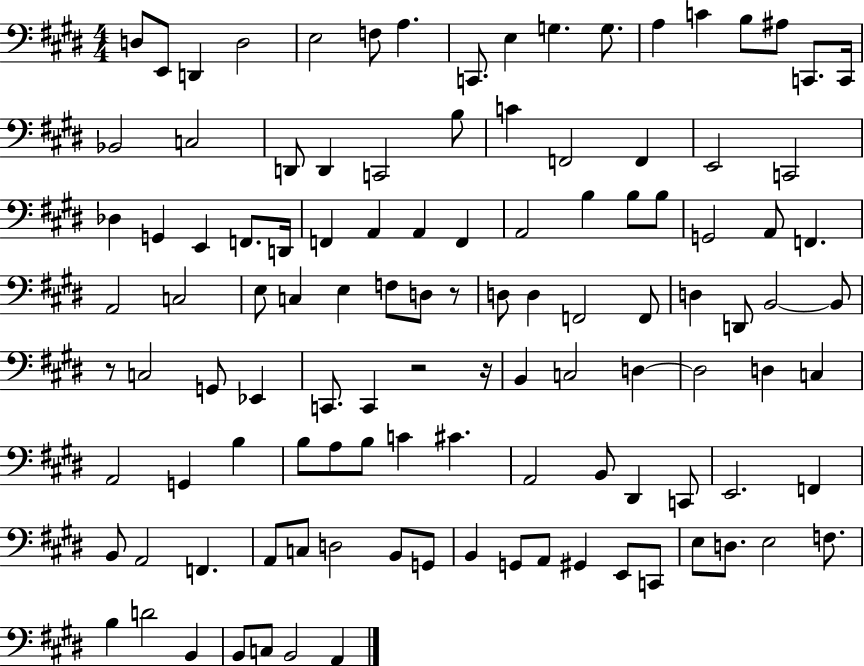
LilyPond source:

{
  \clef bass
  \numericTimeSignature
  \time 4/4
  \key e \major
  d8 e,8 d,4 d2 | e2 f8 a4. | c,8. e4 g4. g8. | a4 c'4 b8 ais8 c,8. c,16 | \break bes,2 c2 | d,8 d,4 c,2 b8 | c'4 f,2 f,4 | e,2 c,2 | \break des4 g,4 e,4 f,8. d,16 | f,4 a,4 a,4 f,4 | a,2 b4 b8 b8 | g,2 a,8 f,4. | \break a,2 c2 | e8 c4 e4 f8 d8 r8 | d8 d4 f,2 f,8 | d4 d,8 b,2~ b,8 | \break r8 c2 g,8 ees,4 | c,8. c,4 r2 r16 | b,4 c2 d4~ | d2 d4 c4 | \break a,2 g,4 b4 | b8 a8 b8 c'4 cis'4. | a,2 b,8 dis,4 c,8 | e,2. f,4 | \break b,8 a,2 f,4. | a,8 c8 d2 b,8 g,8 | b,4 g,8 a,8 gis,4 e,8 c,8 | e8 d8. e2 f8. | \break b4 d'2 b,4 | b,8 c8 b,2 a,4 | \bar "|."
}